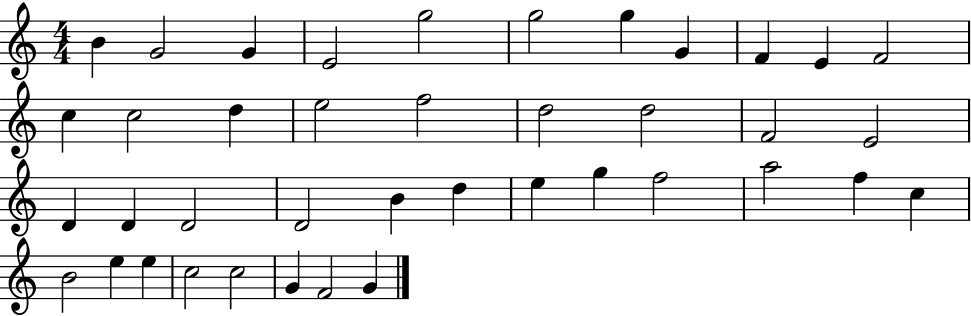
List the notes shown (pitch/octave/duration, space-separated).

B4/q G4/h G4/q E4/h G5/h G5/h G5/q G4/q F4/q E4/q F4/h C5/q C5/h D5/q E5/h F5/h D5/h D5/h F4/h E4/h D4/q D4/q D4/h D4/h B4/q D5/q E5/q G5/q F5/h A5/h F5/q C5/q B4/h E5/q E5/q C5/h C5/h G4/q F4/h G4/q